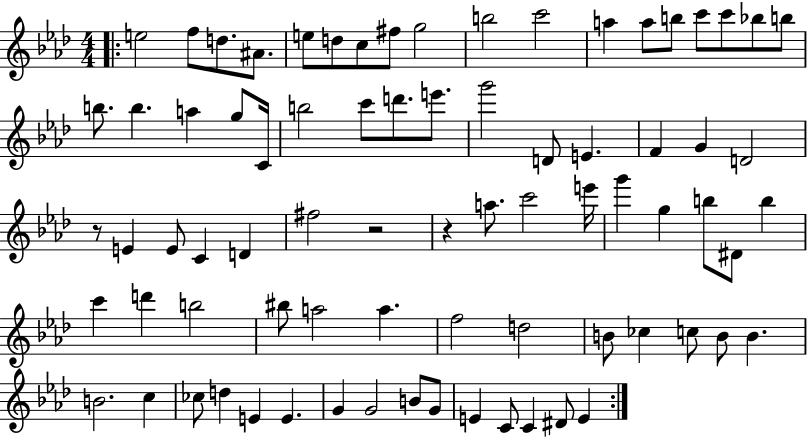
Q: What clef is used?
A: treble